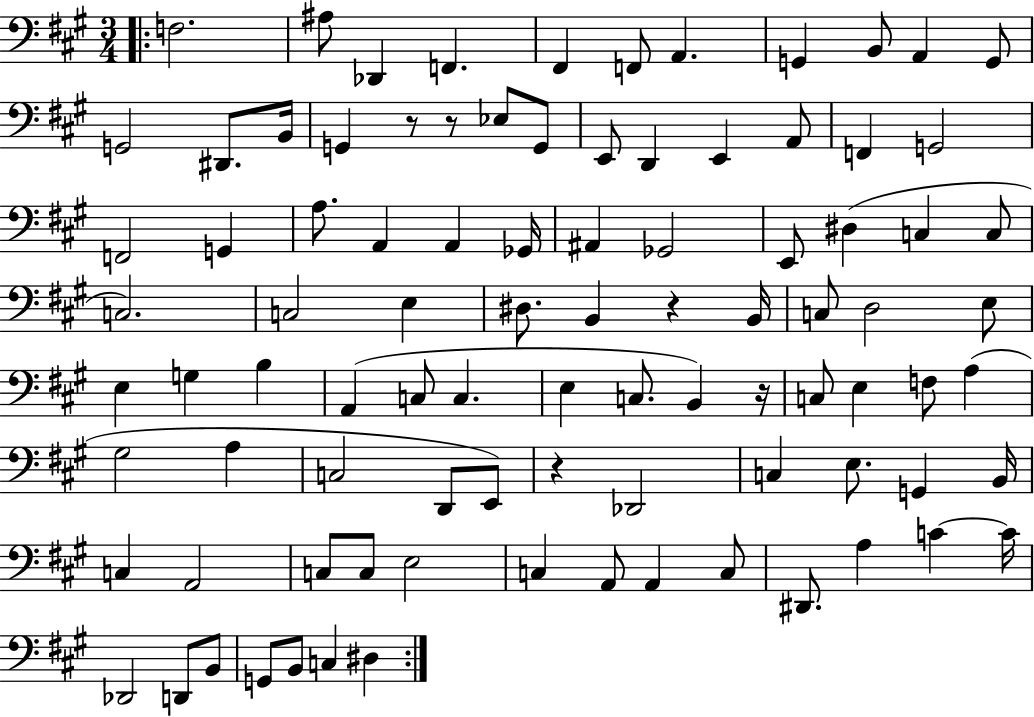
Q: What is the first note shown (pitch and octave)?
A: F3